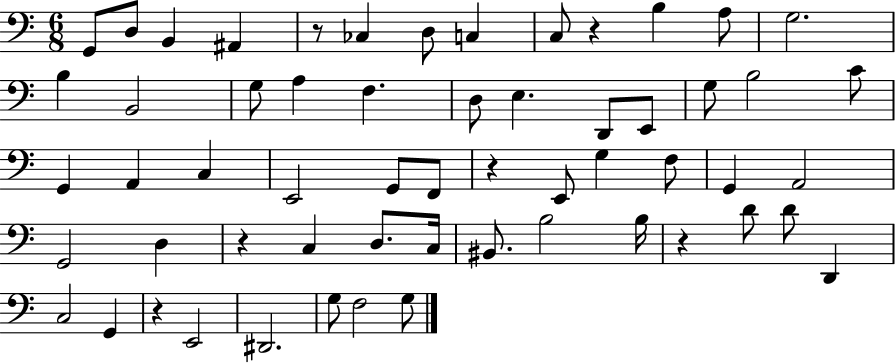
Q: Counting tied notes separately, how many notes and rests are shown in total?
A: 58